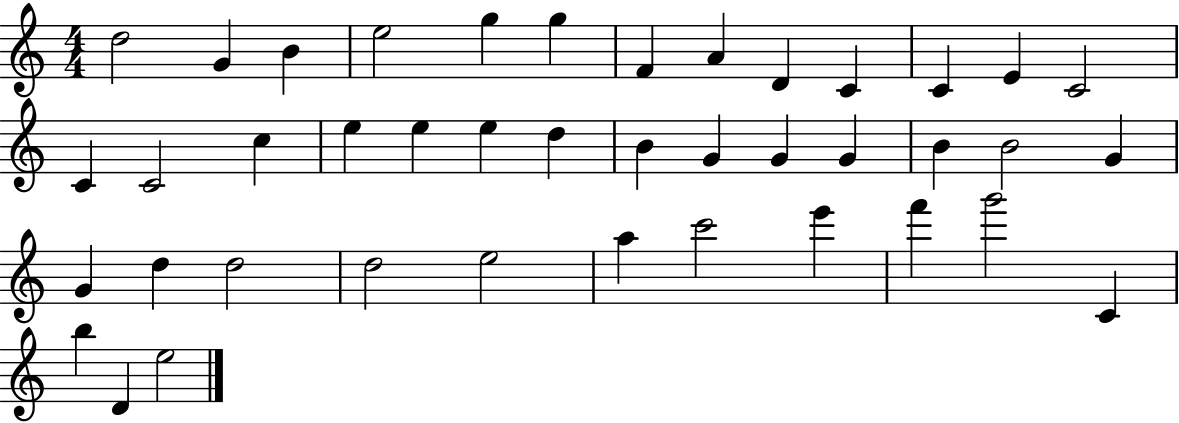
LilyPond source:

{
  \clef treble
  \numericTimeSignature
  \time 4/4
  \key c \major
  d''2 g'4 b'4 | e''2 g''4 g''4 | f'4 a'4 d'4 c'4 | c'4 e'4 c'2 | \break c'4 c'2 c''4 | e''4 e''4 e''4 d''4 | b'4 g'4 g'4 g'4 | b'4 b'2 g'4 | \break g'4 d''4 d''2 | d''2 e''2 | a''4 c'''2 e'''4 | f'''4 g'''2 c'4 | \break b''4 d'4 e''2 | \bar "|."
}